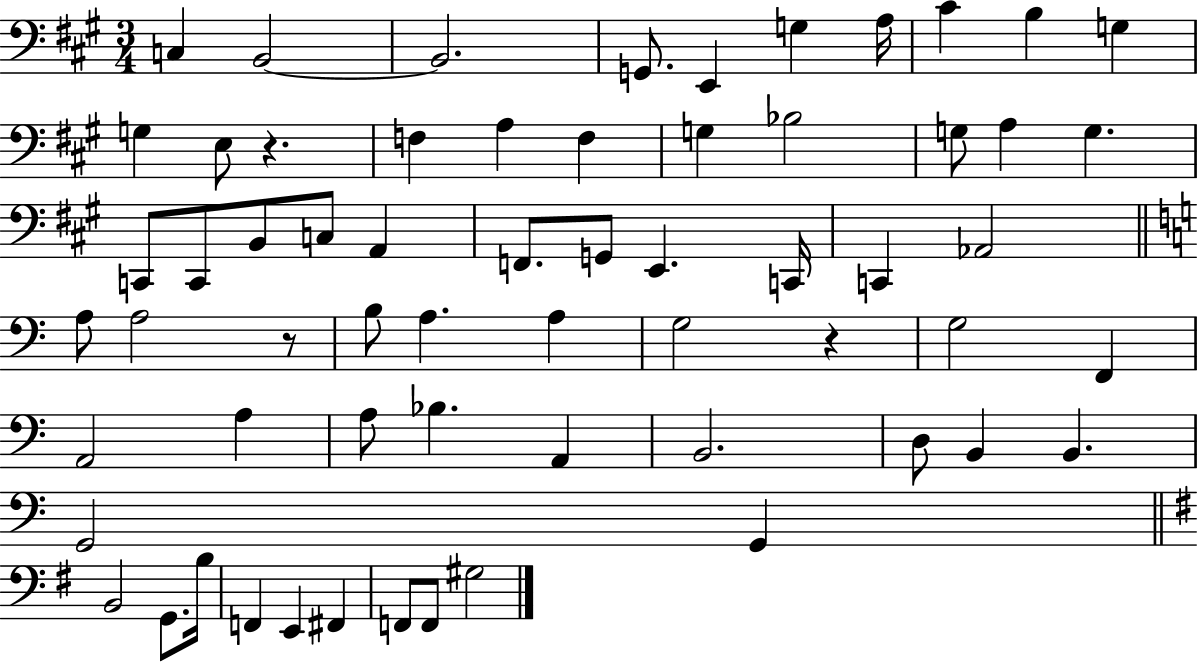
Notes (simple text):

C3/q B2/h B2/h. G2/e. E2/q G3/q A3/s C#4/q B3/q G3/q G3/q E3/e R/q. F3/q A3/q F3/q G3/q Bb3/h G3/e A3/q G3/q. C2/e C2/e B2/e C3/e A2/q F2/e. G2/e E2/q. C2/s C2/q Ab2/h A3/e A3/h R/e B3/e A3/q. A3/q G3/h R/q G3/h F2/q A2/h A3/q A3/e Bb3/q. A2/q B2/h. D3/e B2/q B2/q. G2/h G2/q B2/h G2/e. B3/s F2/q E2/q F#2/q F2/e F2/e G#3/h